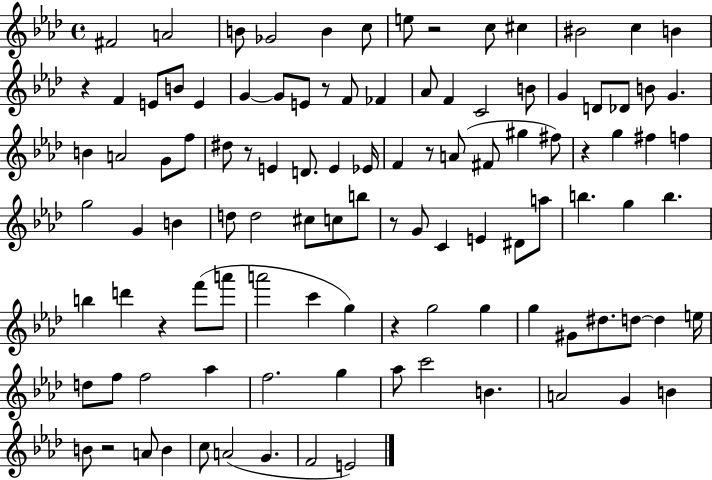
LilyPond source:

{
  \clef treble
  \time 4/4
  \defaultTimeSignature
  \key aes \major
  fis'2 a'2 | b'8 ges'2 b'4 c''8 | e''8 r2 c''8 cis''4 | bis'2 c''4 b'4 | \break r4 f'4 e'8 b'8 e'4 | g'4~ g'8 e'8 r8 f'8 fes'4 | aes'8 f'4 c'2 b'8 | g'4 d'8 des'8 b'8 g'4. | \break b'4 a'2 g'8 f''8 | dis''8 r8 e'4 d'8. e'4 ees'16 | f'4 r8 a'8( fis'8 gis''4 fis''8) | r4 g''4 fis''4 f''4 | \break g''2 g'4 b'4 | d''8 d''2 cis''8 c''8 b''8 | r8 g'8 c'4 e'4 dis'8 a''8 | b''4. g''4 b''4. | \break b''4 d'''4 r4 f'''8( a'''8 | a'''2 c'''4 g''4) | r4 g''2 g''4 | g''4 gis'8 dis''8. d''8~ d''4 e''16 | \break d''8 f''8 f''2 aes''4 | f''2. g''4 | aes''8 c'''2 b'4. | a'2 g'4 b'4 | \break b'8 r2 a'8 b'4 | c''8 a'2( g'4. | f'2 e'2) | \bar "|."
}